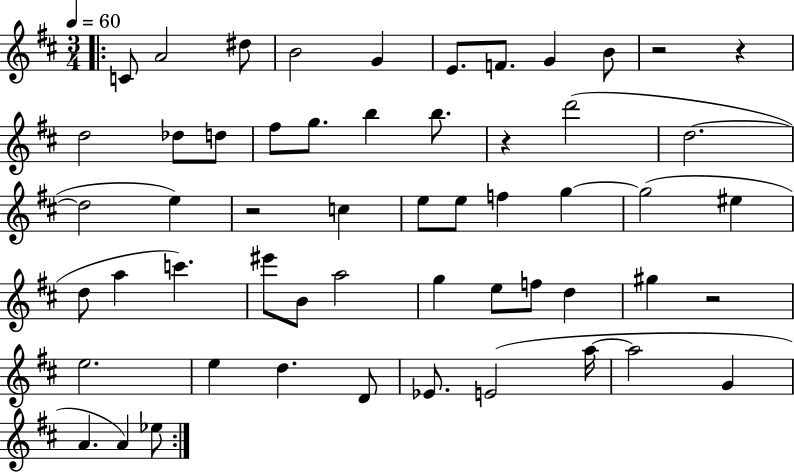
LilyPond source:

{
  \clef treble
  \numericTimeSignature
  \time 3/4
  \key d \major
  \tempo 4 = 60
  \repeat volta 2 { \bar ".|:" c'8 a'2 dis''8 | b'2 g'4 | e'8. f'8. g'4 b'8 | r2 r4 | \break d''2 des''8 d''8 | fis''8 g''8. b''4 b''8. | r4 d'''2( | d''2.~ | \break d''2 e''4) | r2 c''4 | e''8 e''8 f''4 g''4~ | g''2( eis''4 | \break d''8 a''4 c'''4.) | eis'''8 b'8 a''2 | g''4 e''8 f''8 d''4 | gis''4 r2 | \break e''2. | e''4 d''4. d'8 | ees'8. e'2( a''16~ | a''2 g'4 | \break a'4. a'4) ees''8 | }
}